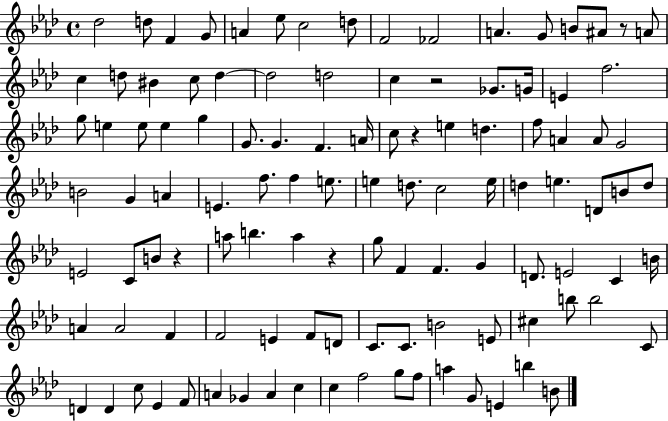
{
  \clef treble
  \time 4/4
  \defaultTimeSignature
  \key aes \major
  des''2 d''8 f'4 g'8 | a'4 ees''8 c''2 d''8 | f'2 fes'2 | a'4. g'8 b'8 ais'8 r8 a'8 | \break c''4 d''8 bis'4 c''8 d''4~ | d''2 d''2 | c''4 r2 ges'8. g'16 | e'4 f''2. | \break g''8 e''4 e''8 e''4 g''4 | g'8. g'4. f'4. a'16 | c''8 r4 e''4 d''4. | f''8 a'4 a'8 g'2 | \break b'2 g'4 a'4 | e'4. f''8. f''4 e''8. | e''4 d''8. c''2 e''16 | d''4 e''4. d'8 b'8 d''8 | \break e'2 c'8 b'8 r4 | a''8 b''4. a''4 r4 | g''8 f'4 f'4. g'4 | d'8. e'2 c'4 b'16 | \break a'4 a'2 f'4 | f'2 e'4 f'8 d'8 | c'8. c'8. b'2 e'8 | cis''4 b''8 b''2 c'8 | \break d'4 d'4 c''8 ees'4 f'8 | a'4 ges'4 a'4 c''4 | c''4 f''2 g''8 f''8 | a''4 g'8 e'4 b''4 b'8 | \break \bar "|."
}